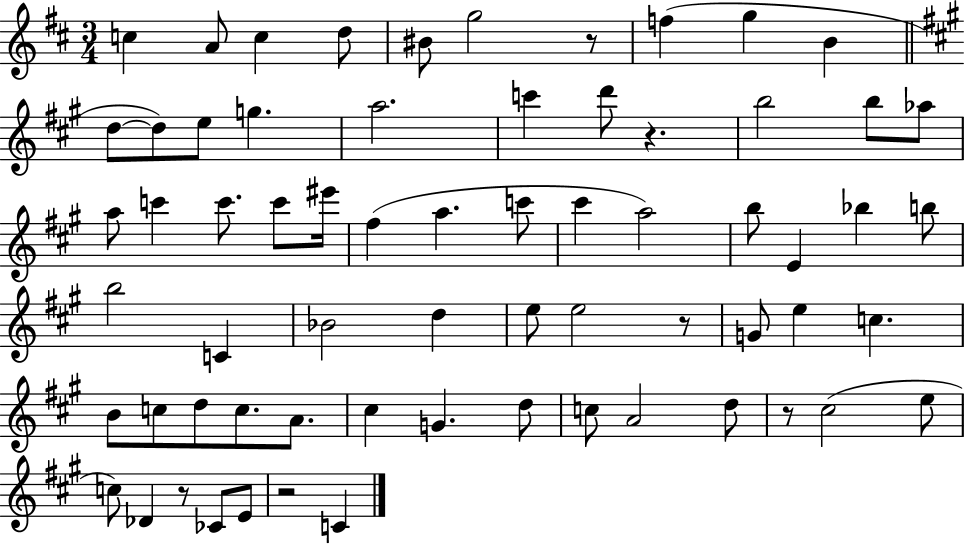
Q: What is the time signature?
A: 3/4